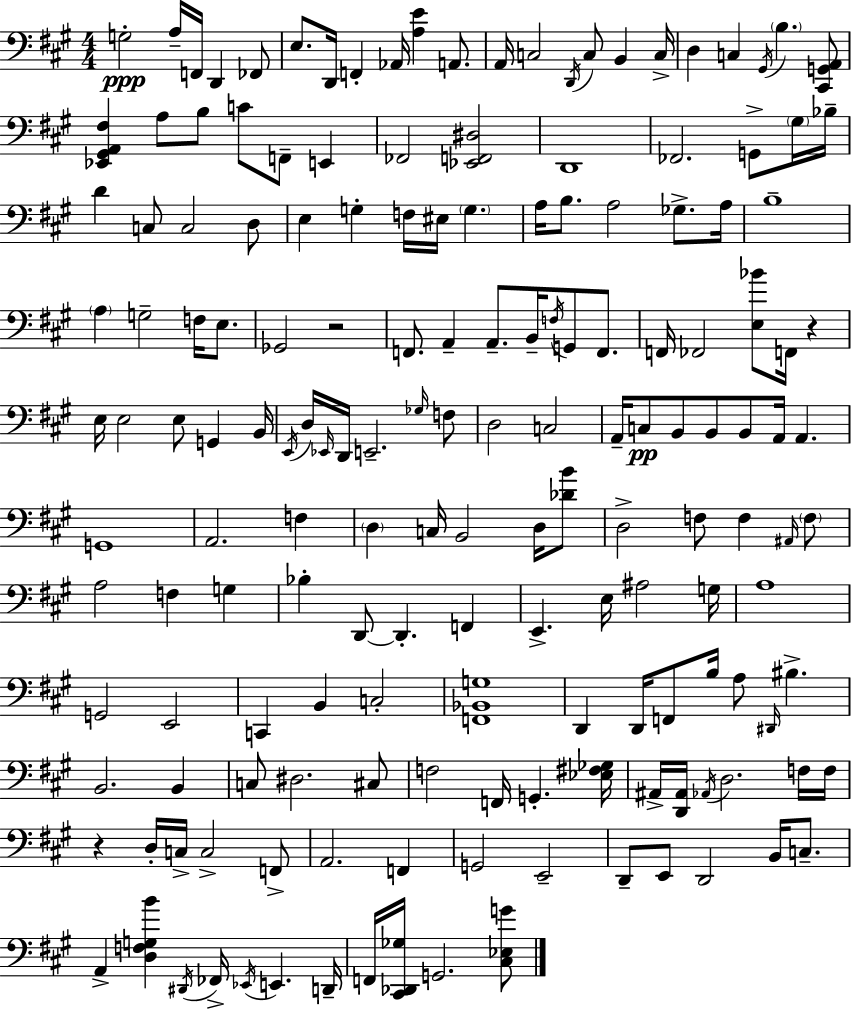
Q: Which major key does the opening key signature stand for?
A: A major